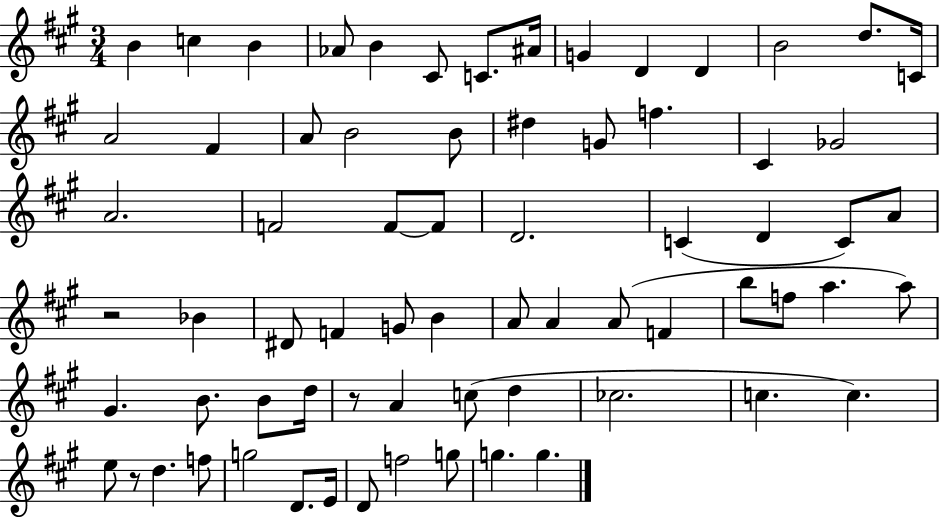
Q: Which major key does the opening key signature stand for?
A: A major